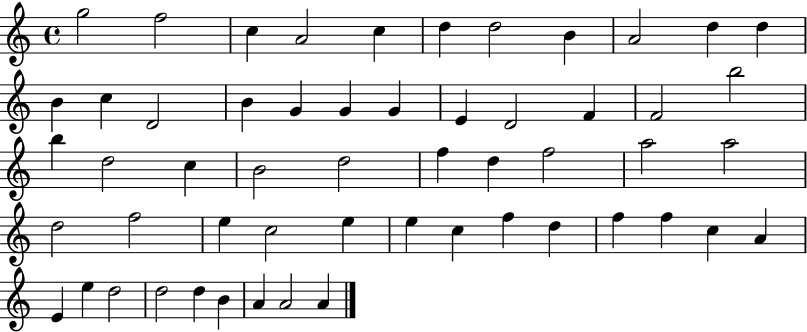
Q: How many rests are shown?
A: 0